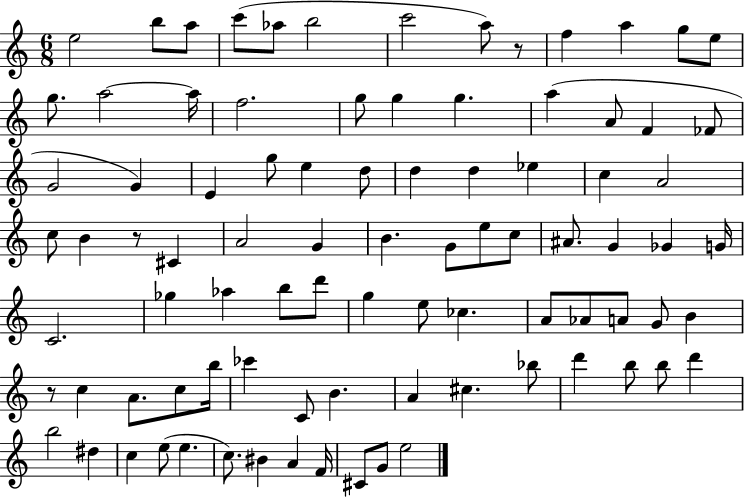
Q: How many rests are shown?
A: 3